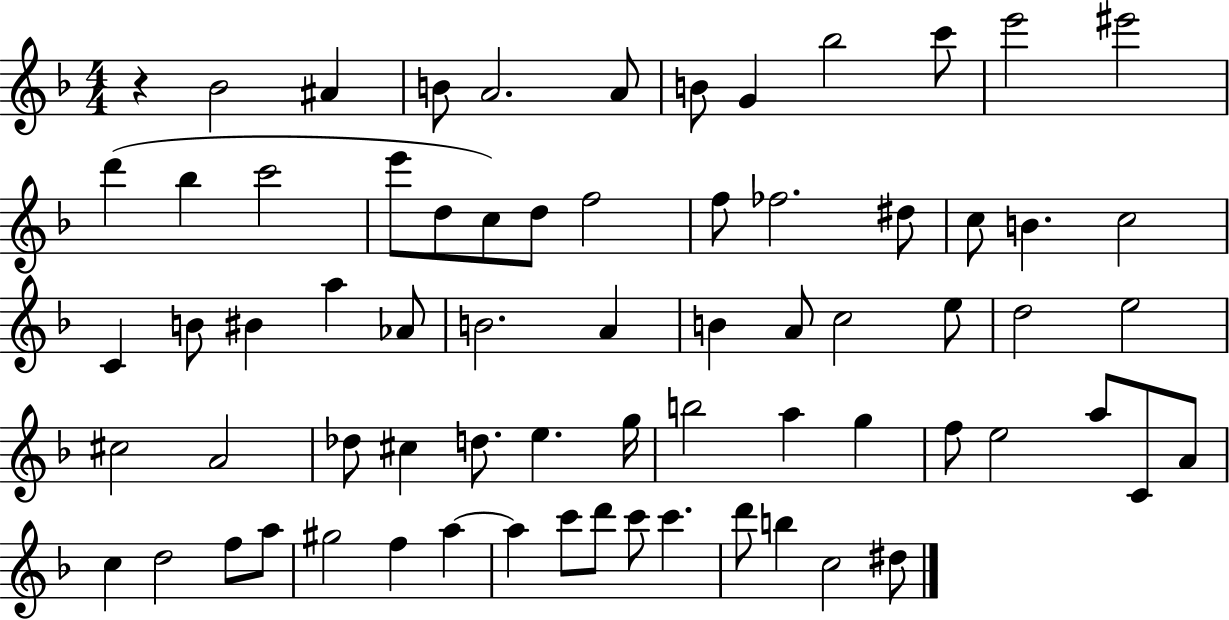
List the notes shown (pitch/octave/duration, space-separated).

R/q Bb4/h A#4/q B4/e A4/h. A4/e B4/e G4/q Bb5/h C6/e E6/h E#6/h D6/q Bb5/q C6/h E6/e D5/e C5/e D5/e F5/h F5/e Fb5/h. D#5/e C5/e B4/q. C5/h C4/q B4/e B#4/q A5/q Ab4/e B4/h. A4/q B4/q A4/e C5/h E5/e D5/h E5/h C#5/h A4/h Db5/e C#5/q D5/e. E5/q. G5/s B5/h A5/q G5/q F5/e E5/h A5/e C4/e A4/e C5/q D5/h F5/e A5/e G#5/h F5/q A5/q A5/q C6/e D6/e C6/e C6/q. D6/e B5/q C5/h D#5/e